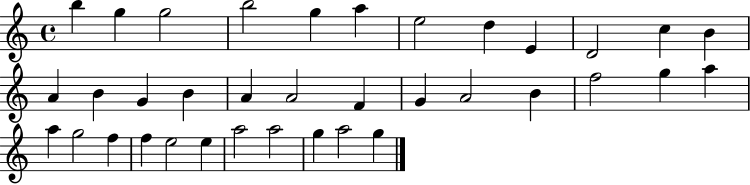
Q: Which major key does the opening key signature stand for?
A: C major